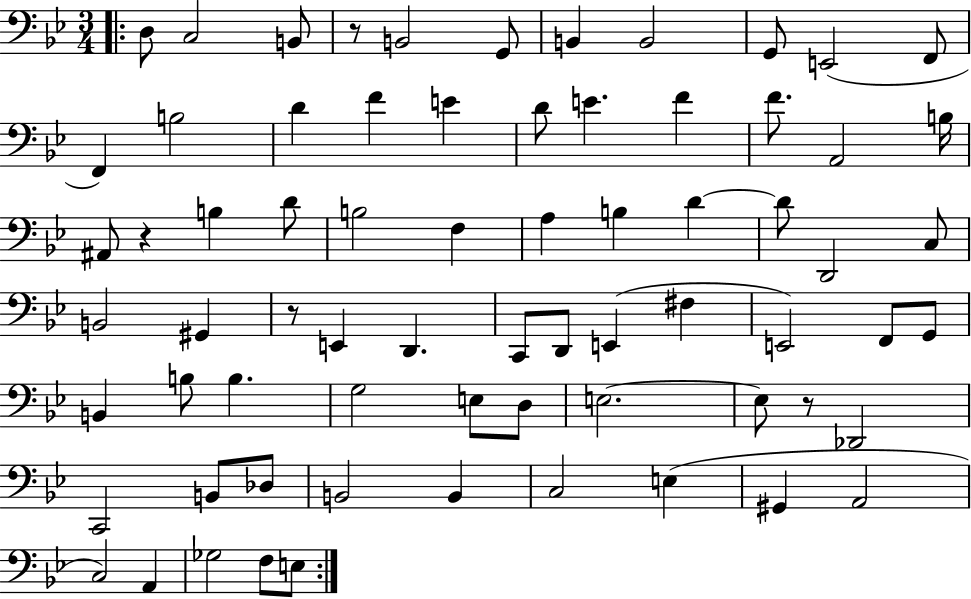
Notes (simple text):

D3/e C3/h B2/e R/e B2/h G2/e B2/q B2/h G2/e E2/h F2/e F2/q B3/h D4/q F4/q E4/q D4/e E4/q. F4/q F4/e. A2/h B3/s A#2/e R/q B3/q D4/e B3/h F3/q A3/q B3/q D4/q D4/e D2/h C3/e B2/h G#2/q R/e E2/q D2/q. C2/e D2/e E2/q F#3/q E2/h F2/e G2/e B2/q B3/e B3/q. G3/h E3/e D3/e E3/h. E3/e R/e Db2/h C2/h B2/e Db3/e B2/h B2/q C3/h E3/q G#2/q A2/h C3/h A2/q Gb3/h F3/e E3/e